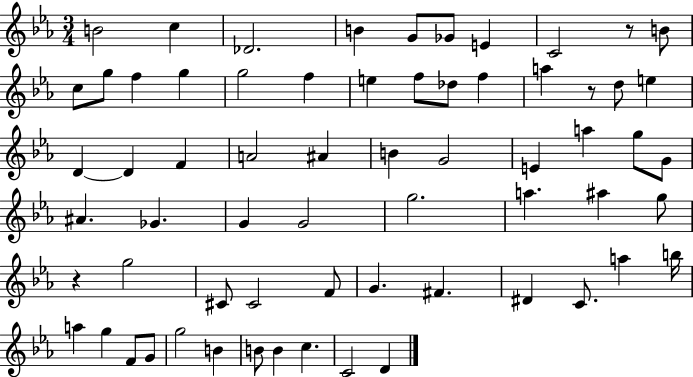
{
  \clef treble
  \numericTimeSignature
  \time 3/4
  \key ees \major
  b'2 c''4 | des'2. | b'4 g'8 ges'8 e'4 | c'2 r8 b'8 | \break c''8 g''8 f''4 g''4 | g''2 f''4 | e''4 f''8 des''8 f''4 | a''4 r8 d''8 e''4 | \break d'4~ d'4 f'4 | a'2 ais'4 | b'4 g'2 | e'4 a''4 g''8 g'8 | \break ais'4. ges'4. | g'4 g'2 | g''2. | a''4. ais''4 g''8 | \break r4 g''2 | cis'8 cis'2 f'8 | g'4. fis'4. | dis'4 c'8. a''4 b''16 | \break a''4 g''4 f'8 g'8 | g''2 b'4 | b'8 b'4 c''4. | c'2 d'4 | \break \bar "|."
}